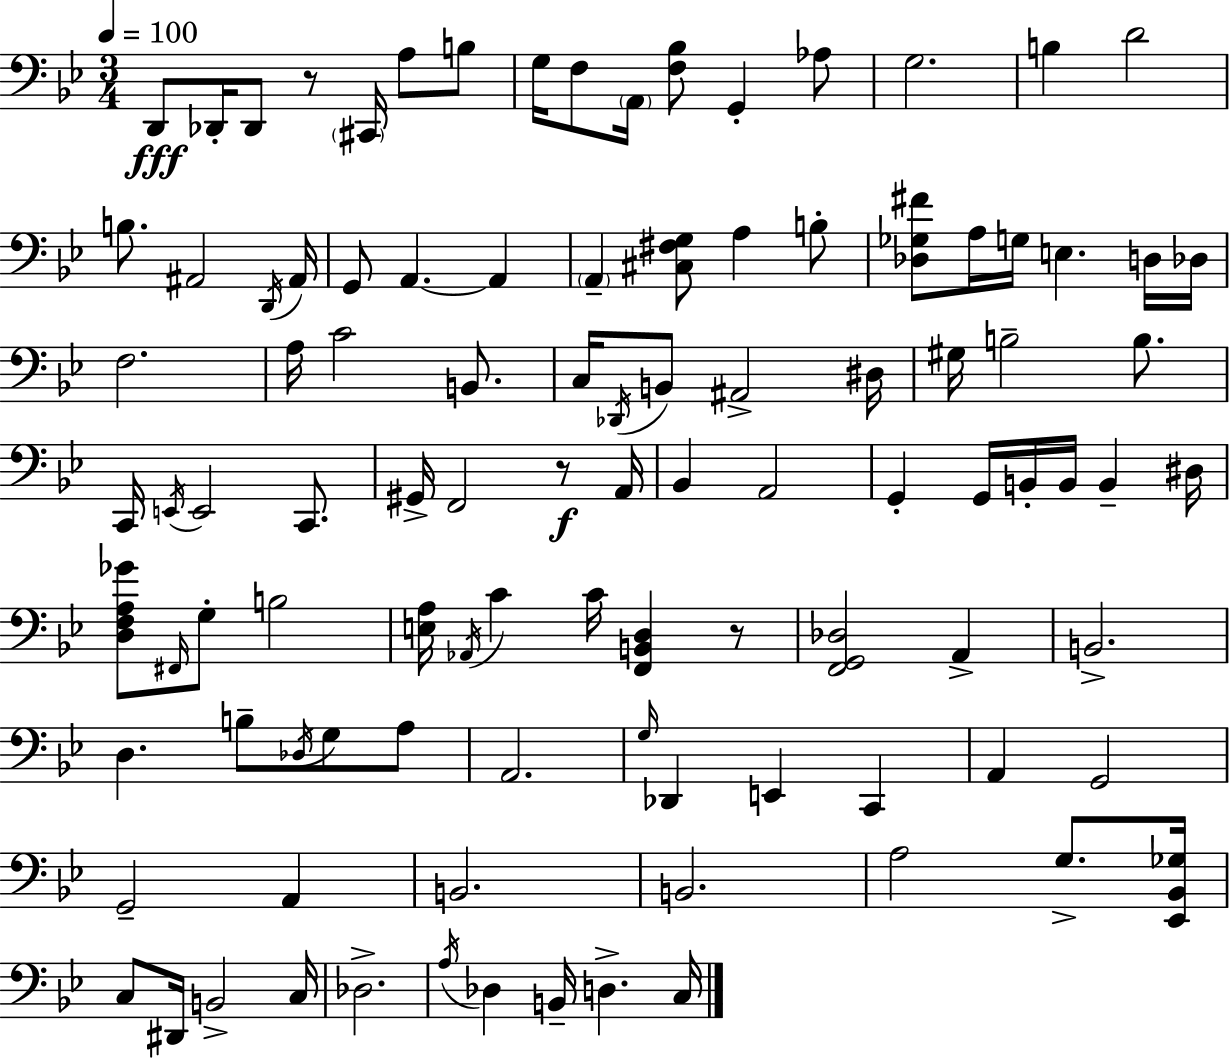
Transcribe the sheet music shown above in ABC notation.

X:1
T:
M:3/4
L:1/8
Q:1/4=100
K:Gm clef=bass
!fff!D,, ._D,,/2 _D,, z ^C,,/2 A, =B, | G,/2 F, A,,/2 [F,B,] .G,,2 _A, | G,6 | =B,2 D4 |
=B,3/2 ^A,,4 {/D,,/2} ^A,,/2 | G,, A,,3- A,,2 | !tenuto!A,,2 [^C,^F,G,] A,2 .=B, | [_D,_G,^F] A,/2 =G,/2 =E,3 =D,/2 _D,/2 |
F,6 | A,/2 C4 =B,,3/2 | C,/2 {/_D,,/2} =B,, !accent!^A,,4 ^D,/2 | ^G,/2 !tenuto!=B,4 =B,3/2 |
C,,/2 {/=E,,/2} =E,,4 C,,3/2 | !accent!^G,,/2 F,,4 !f!z A,,/2 | B,,2 A,,4 | .G,,2 G,,/2 .=B,,/2 =B,,/2 !tenuto!=B,,2 ^D,/2 |
[D,F,A,_G] {^F,,/2} .=G, =B,4 | [=E,A,]/2 {/_A,,/2} C2 C/2 [F,,=B,,D,]2 z | [F,,G,,_D,]4 !accent!A,,2 | !accent!=B,,6 |
D,3 !tenuto!=B, {/_D,/2} G, A, | A,,6 | {G,/2} _D,,2 =E,,2 C,,2 | A,,2 G,,4 |
!tenuto!G,,4 A,,2 | =B,,6 | =B,,6 | A,4 !accent!G,3/2 [E,,B,,_G,]/2 |
C, ^D,,/2 !accent!=B,,4 C,/2 | !accent!_D,6 | {/A,/2} _D,2 !tenuto!=B,,/2 !accent!=D,3 C,/2 |]